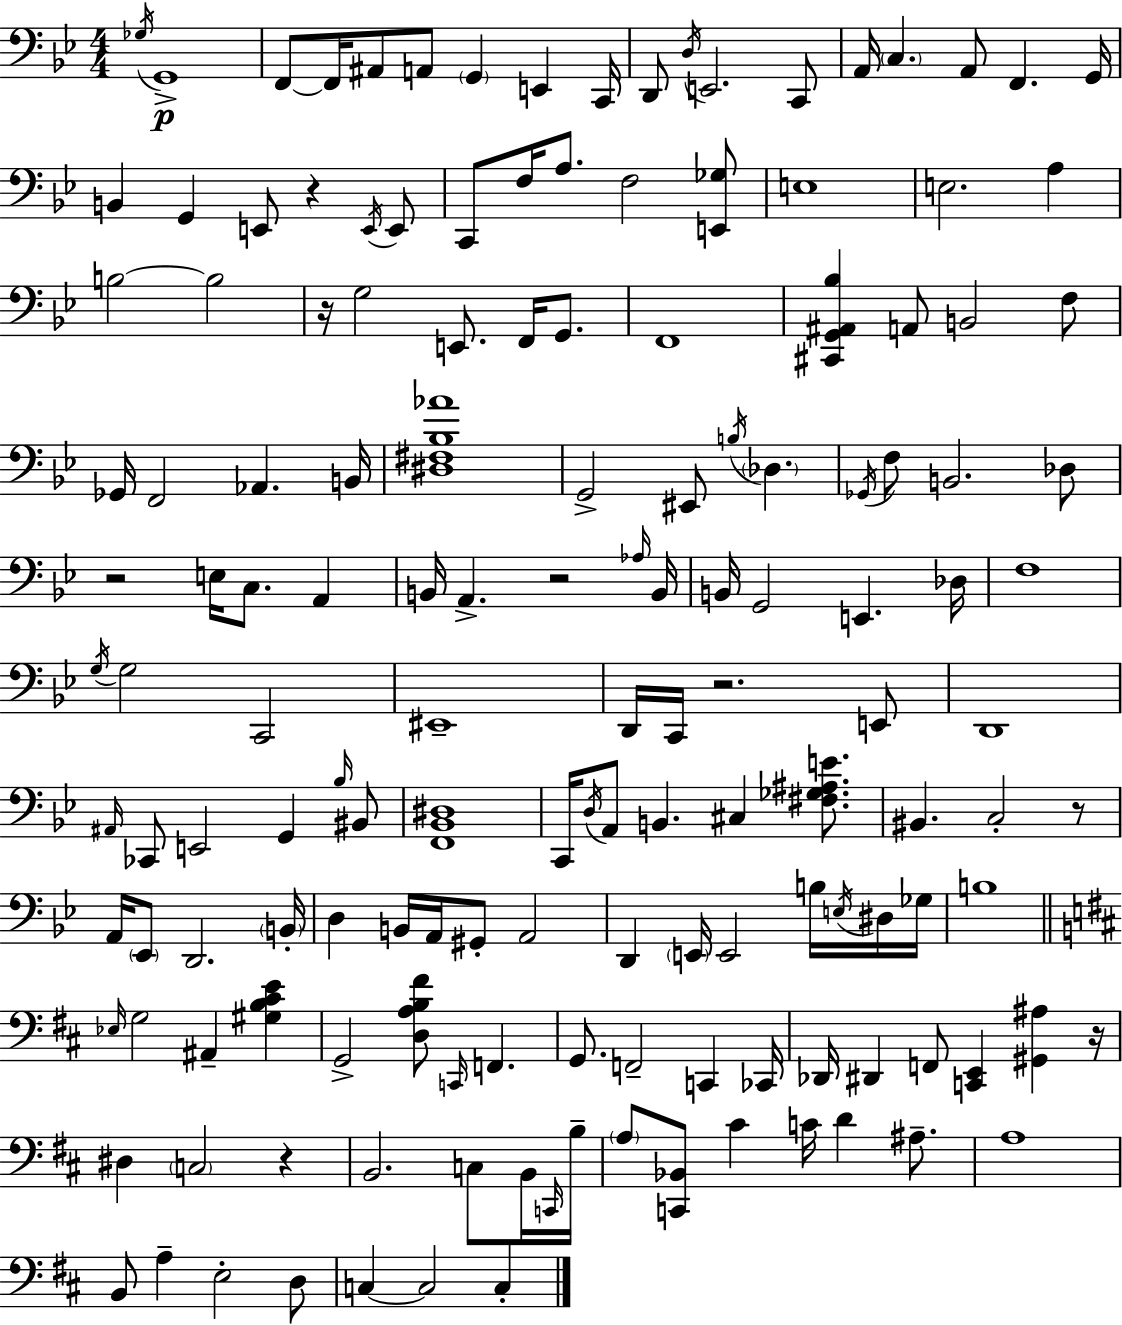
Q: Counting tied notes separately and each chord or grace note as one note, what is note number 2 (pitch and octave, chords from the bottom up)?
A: G2